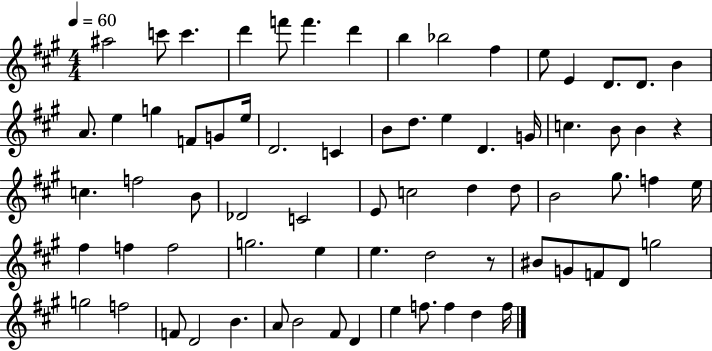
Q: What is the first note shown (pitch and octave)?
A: A#5